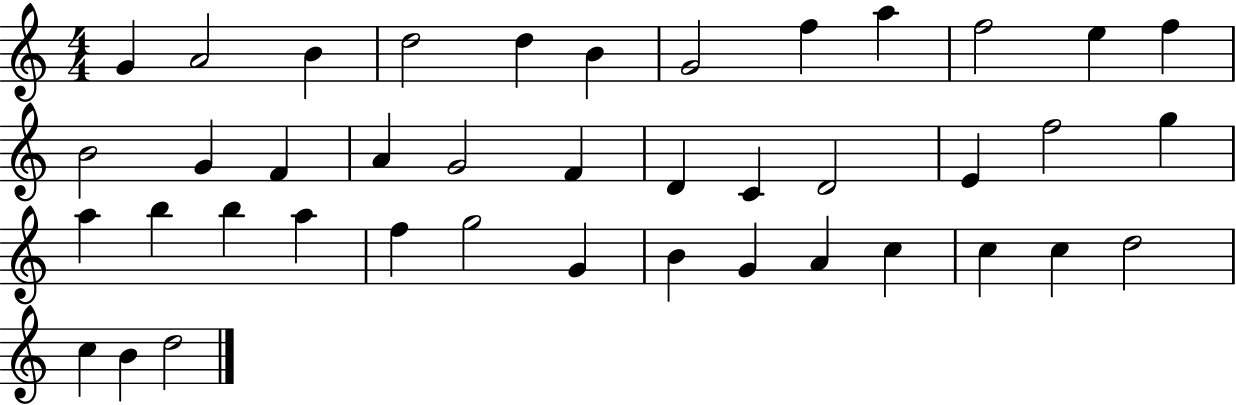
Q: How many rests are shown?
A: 0